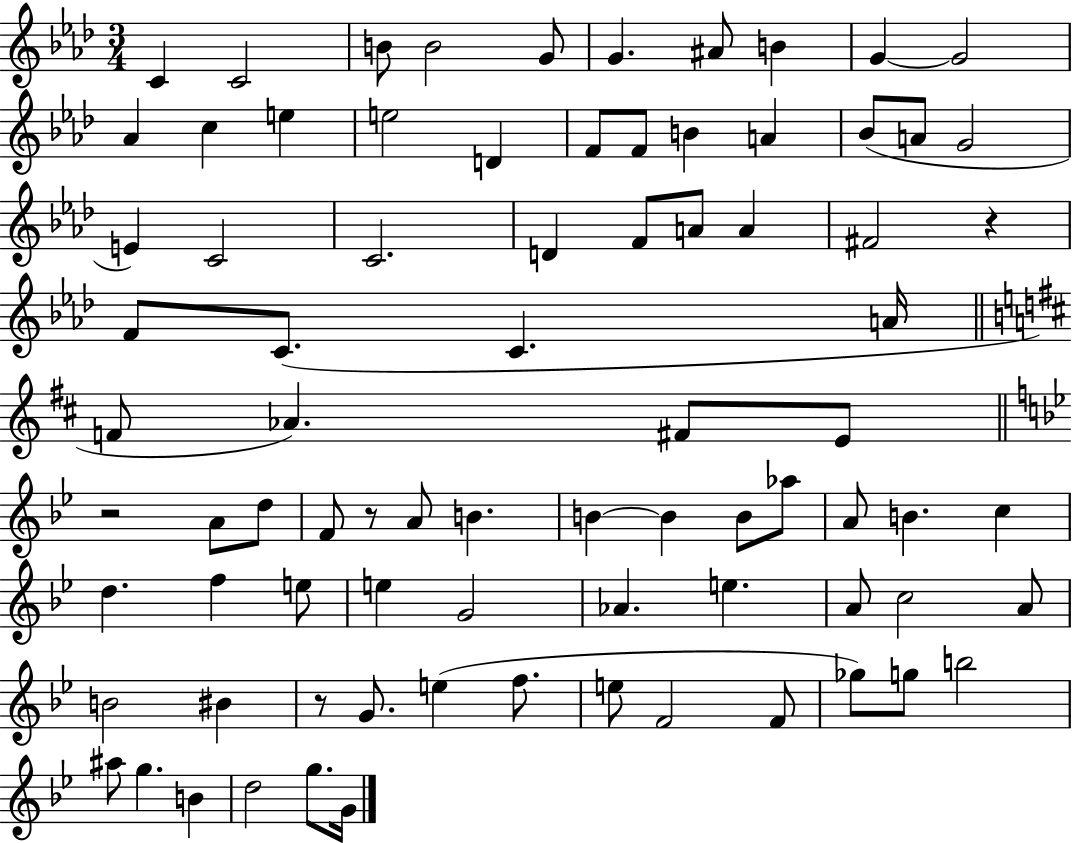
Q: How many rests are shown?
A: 4